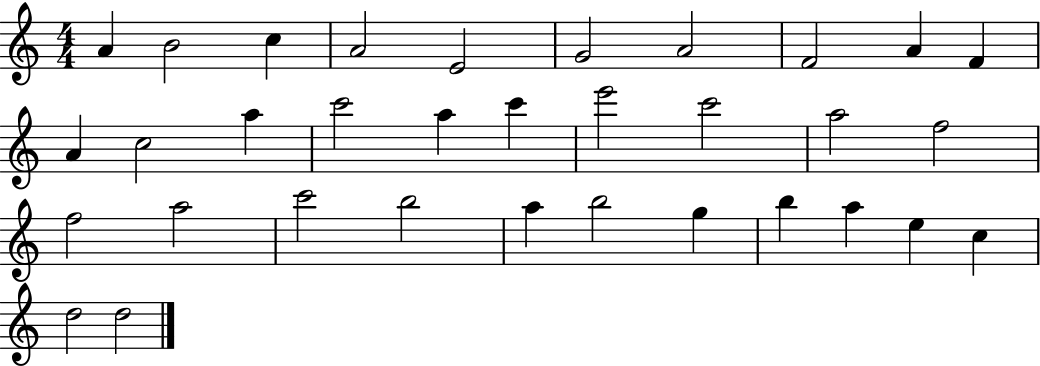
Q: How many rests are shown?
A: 0